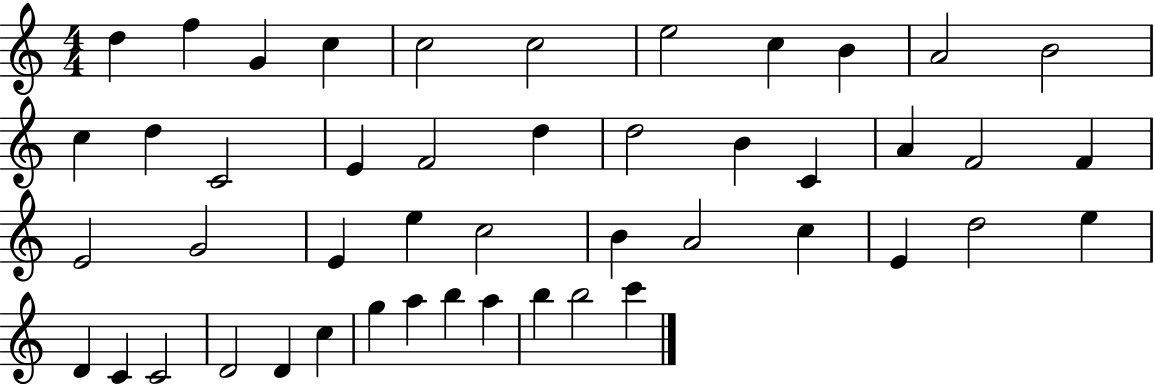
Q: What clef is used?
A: treble